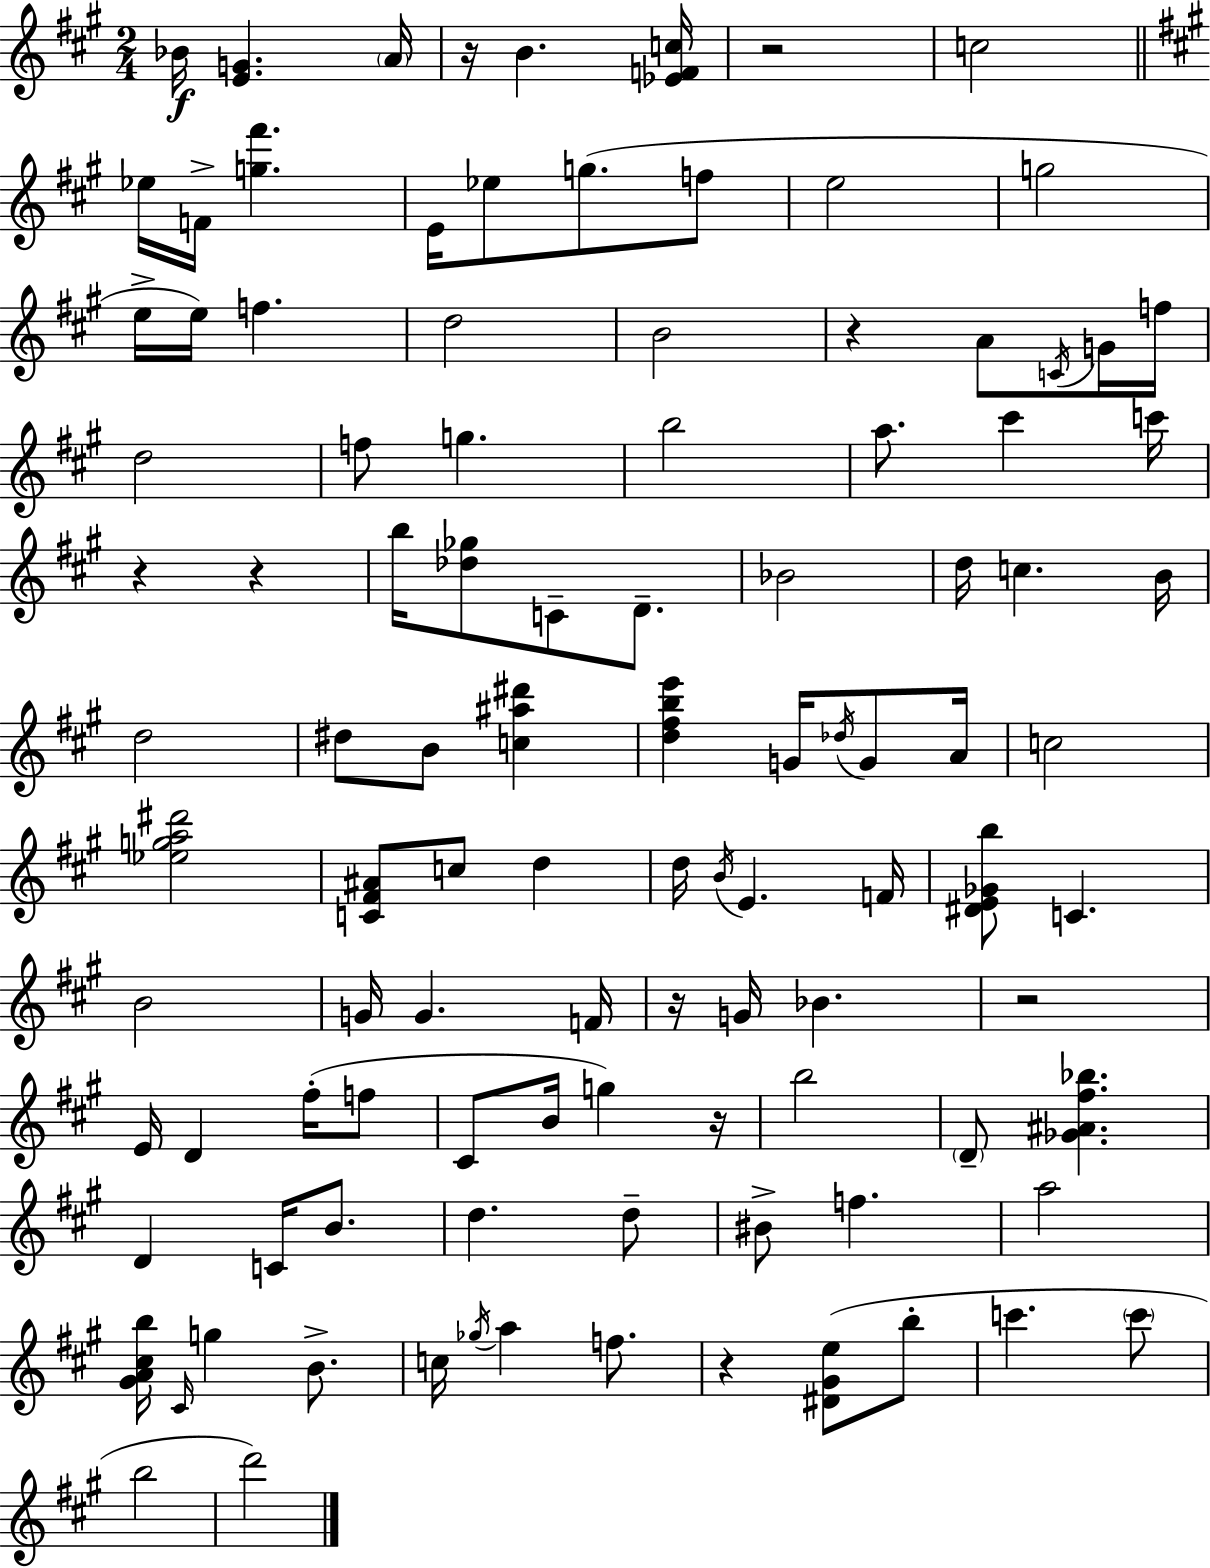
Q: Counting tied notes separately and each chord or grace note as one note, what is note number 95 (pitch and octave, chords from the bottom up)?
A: C6